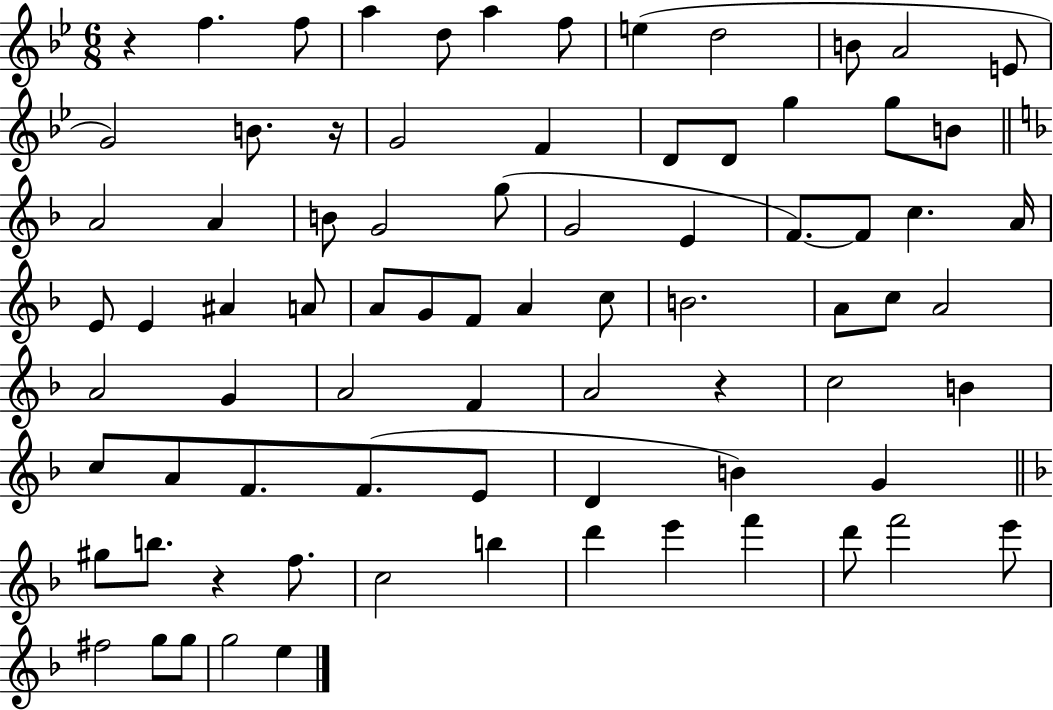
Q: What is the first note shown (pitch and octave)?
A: F5